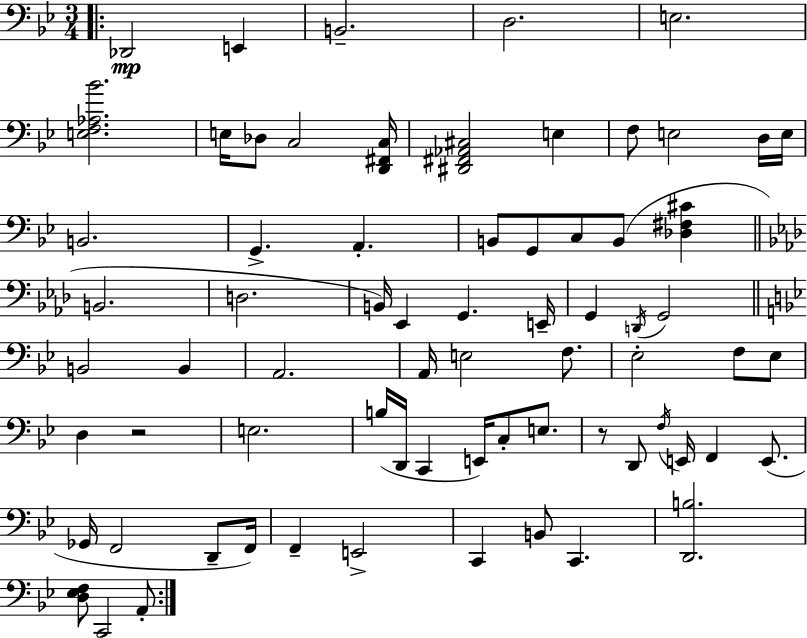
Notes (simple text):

Db2/h E2/q B2/h. D3/h. E3/h. [E3,F3,Ab3,Bb4]/h. E3/s Db3/e C3/h [D2,F#2,C3]/s [D#2,F#2,Ab2,C#3]/h E3/q F3/e E3/h D3/s E3/s B2/h. G2/q. A2/q. B2/e G2/e C3/e B2/e [Db3,F#3,C#4]/q B2/h. D3/h. B2/s Eb2/q G2/q. E2/s G2/q {D2/s} G2/h B2/h B2/q A2/h. A2/s E3/h F3/e. Eb3/h F3/e Eb3/e D3/q R/h E3/h. B3/s D2/s C2/q E2/s C3/e E3/e. R/e D2/e {F3/s} E2/s F2/q E2/e. Gb2/s F2/h D2/e F2/s F2/q E2/h C2/q B2/e C2/q. [D2,B3]/h. [D3,Eb3,F3]/e C2/h A2/e